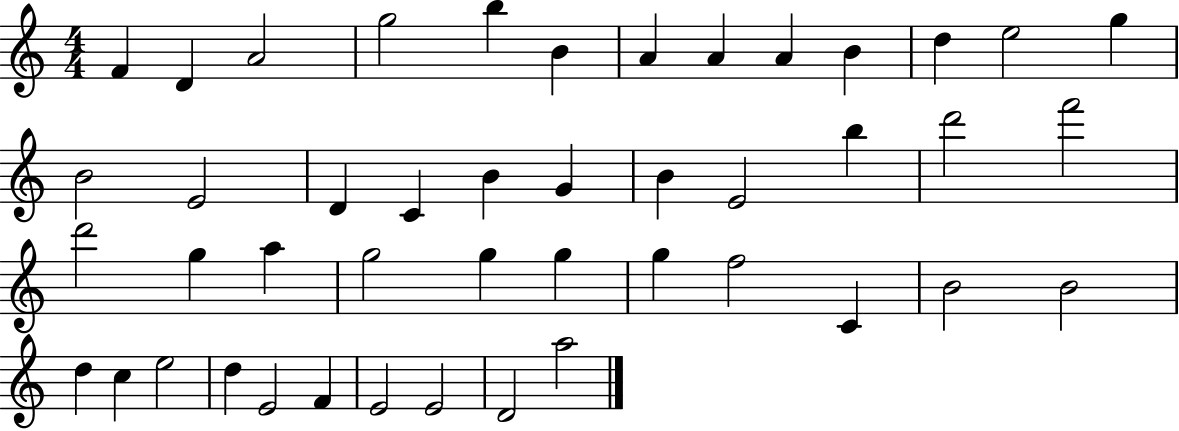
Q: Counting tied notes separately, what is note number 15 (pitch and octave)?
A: E4